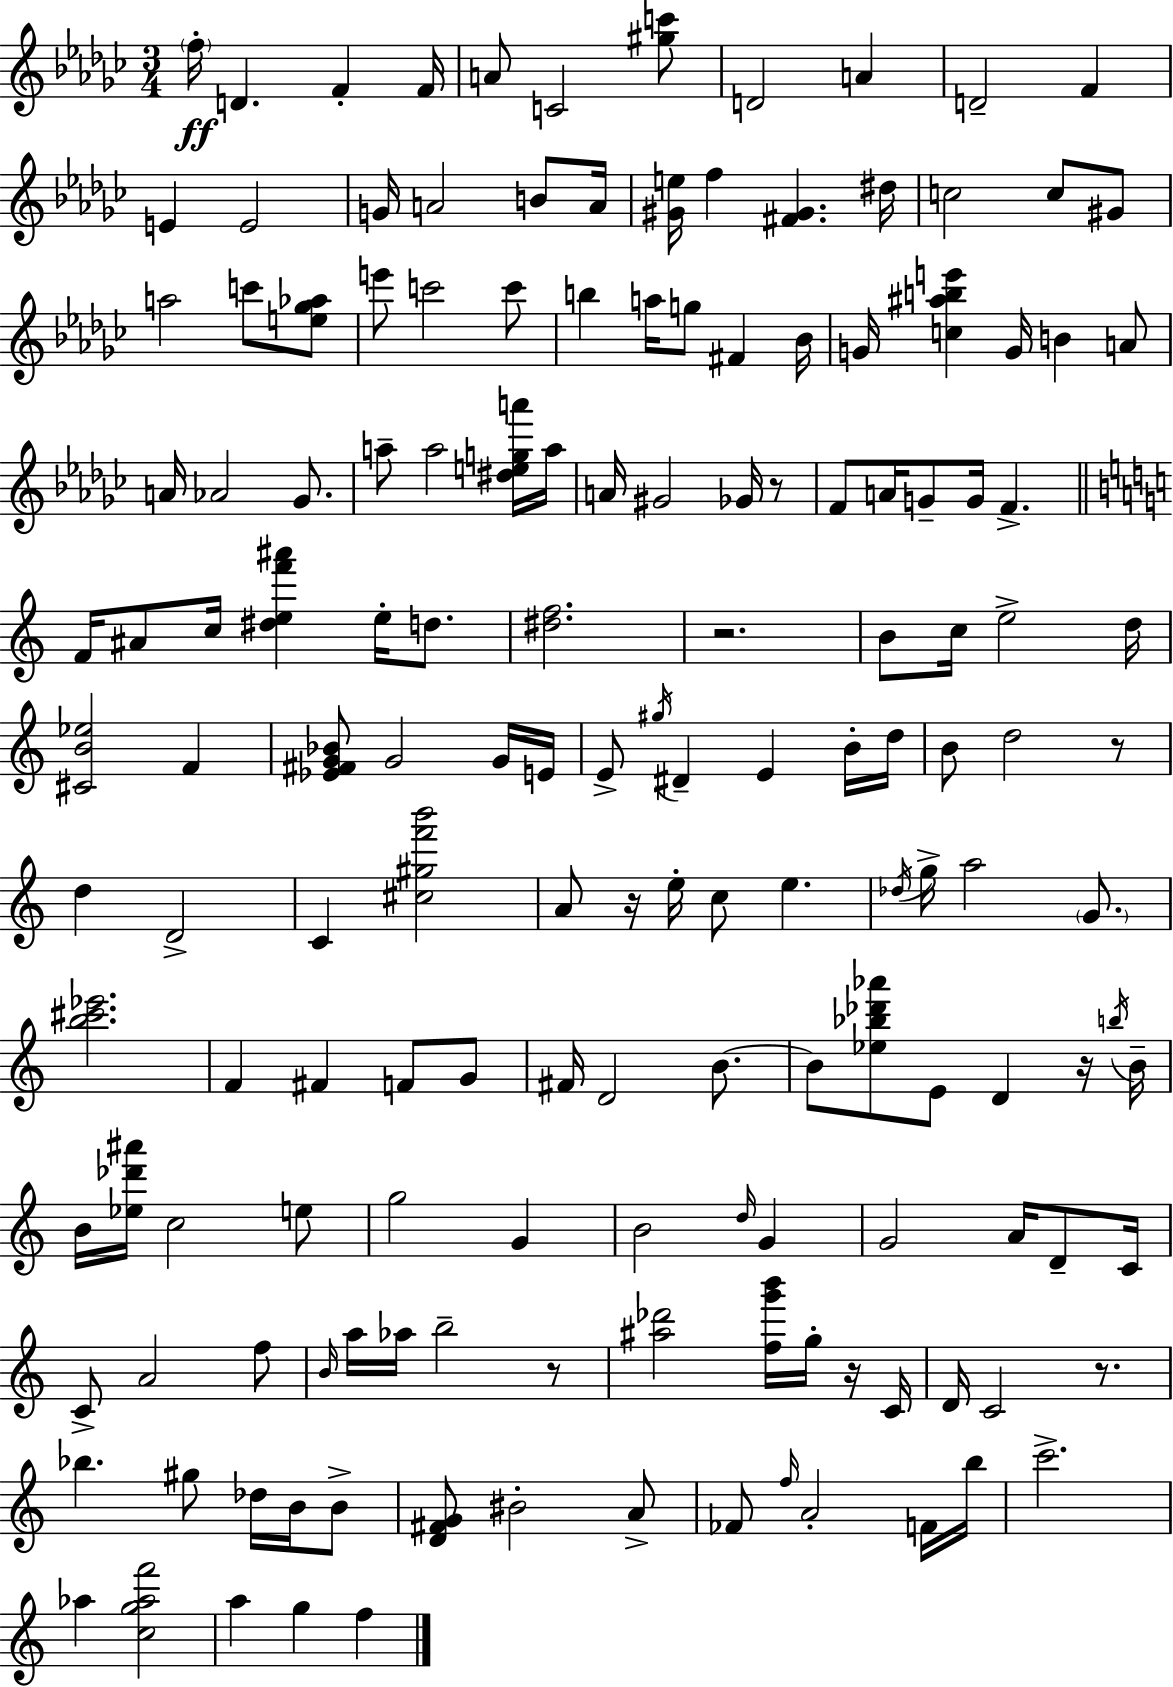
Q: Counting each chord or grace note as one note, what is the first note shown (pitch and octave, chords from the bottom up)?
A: F5